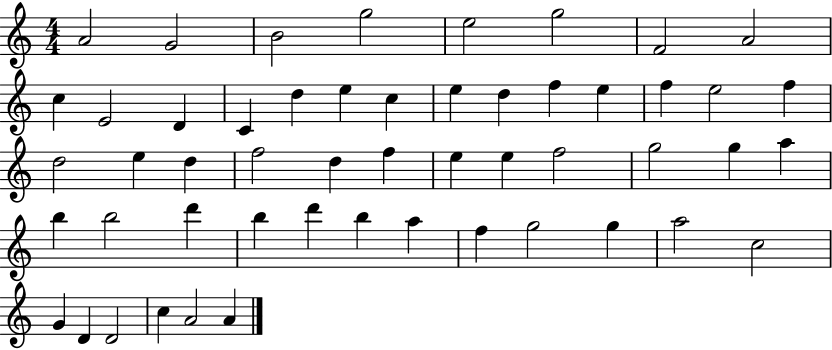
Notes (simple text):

A4/h G4/h B4/h G5/h E5/h G5/h F4/h A4/h C5/q E4/h D4/q C4/q D5/q E5/q C5/q E5/q D5/q F5/q E5/q F5/q E5/h F5/q D5/h E5/q D5/q F5/h D5/q F5/q E5/q E5/q F5/h G5/h G5/q A5/q B5/q B5/h D6/q B5/q D6/q B5/q A5/q F5/q G5/h G5/q A5/h C5/h G4/q D4/q D4/h C5/q A4/h A4/q